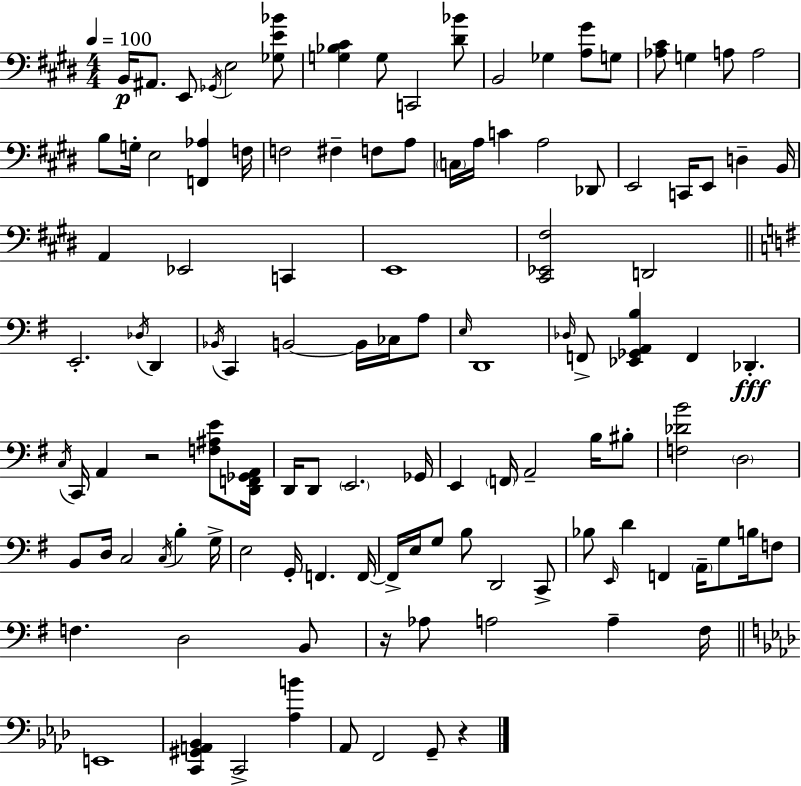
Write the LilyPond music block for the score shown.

{
  \clef bass
  \numericTimeSignature
  \time 4/4
  \key e \major
  \tempo 4 = 100
  b,16\p ais,8. e,8 \acciaccatura { ges,16 } e2 <ges e' bes'>8 | <g bes cis'>4 g8 c,2 <dis' bes'>8 | b,2 ges4 <a gis'>8 g8 | <aes cis'>8 g4 a8 a2 | \break b8 g16-. e2 <f, aes>4 f16 | f2 fis4-- f8 a8 | \parenthesize c16 a16 c'4 a2 des,8 | e,2 c,16 e,8 d4-- b,16 | \break a,4 ees,2 c,4 | e,1 | <cis, ees, fis>2 d,2 | \bar "||" \break \key g \major e,2.-. \acciaccatura { des16 } d,4 | \acciaccatura { bes,16 } c,4 b,2~ b,16 ces16 a8 | \grace { e16 } d,1 | \grace { des16 } f,8-> <ees, ges, a, b>4 f,4 des,4.-.\fff | \break \acciaccatura { c16 } c,16 a,4 r2 <f ais e'>8 <d, f, ges, a,>16 | d,16 d,8 \parenthesize e,2. ges,16 | e,4 \parenthesize f,16 a,2-- b16 bis8-. | <f des' b'>2 \parenthesize d2 | \break b,8 d16 c2 \acciaccatura { c16 } b4-. g16-> | e2 g,16-. f,4. f,16~ | f,16-> e16 g8 b8 d,2 c,8-> | bes8 \grace { e,16 } d'4 f,4 \parenthesize a,16-- g8 b16 f8 | \break f4. d2 b,8 | r16 aes8 a2 a4-- fis16 | \bar "||" \break \key aes \major e,1 | <c, gis, a, bes,>4 c,2-> <aes b'>4 | aes,8 f,2 g,8-- r4 | \bar "|."
}